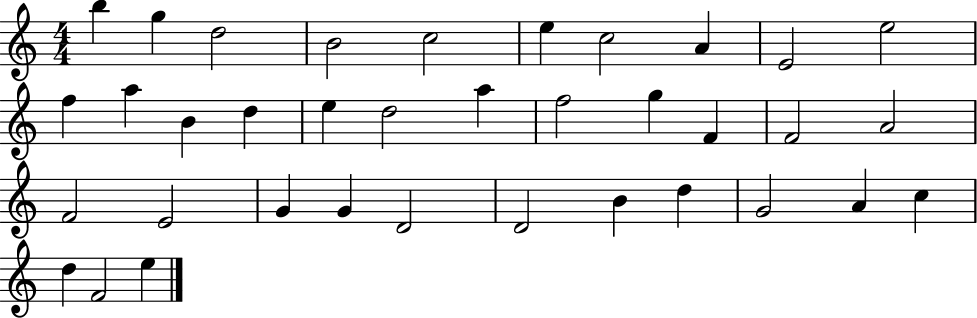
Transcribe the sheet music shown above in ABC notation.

X:1
T:
M:4/4
L:1/8
K:C
b2 g2 d4 | B4 c4 | e2 c4 A2 | E4 e4 |
f2 a2 B2 d2 | e2 d4 a2 | f4 g2 F2 | F4 A4 |
F4 E4 | G2 G2 D4 | D4 B2 d2 | G4 A2 c2 |
d2 F4 e2 |]